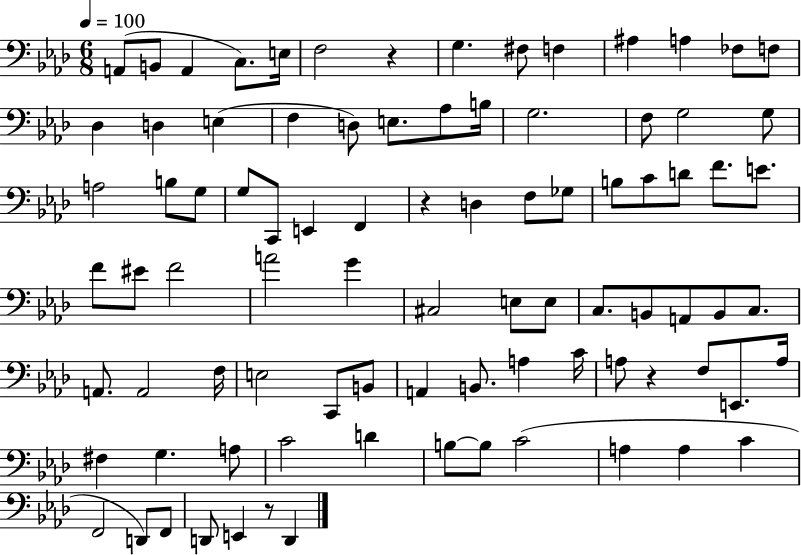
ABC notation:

X:1
T:
M:6/8
L:1/8
Q:1/4=100
K:Ab clef=bass
(=A,, =B,, =A,,2 C,3/2) =E,/2 | F,4 z2 | G,3 ^F, =F,2 | ^A,2 =A,2 _F, =F, |
D,2 =D,2 (=E,2 | F,2 =D,) =E,3/2 A, =B,/2 | G,6 | F, G,4 G, |
=A,4 =B, G, | G, C,, =E,,2 F,,2 | z2 =D,2 F, _G, | =B, C =D F3/2 =E3/2 |
F ^E F4 | =A4 G2 | ^C,4 =E, =E, | C,3/2 =B,, =A,, =B,, C,3/2 |
=A,,3/2 =A,,4 F,/2 | =E,4 C,, =B,, | =A,,2 =B,,3/2 =A,2 C/2 | =A, z2 F, =E,,3/2 =A,/2 |
^F,2 G,3 =A, | C4 =D2 | =B,- =B, (C4 | =A,2 =A,2 C2 |
F,,4 =D,,) F,, | =D,, =E,,2 z =D,,2 |]